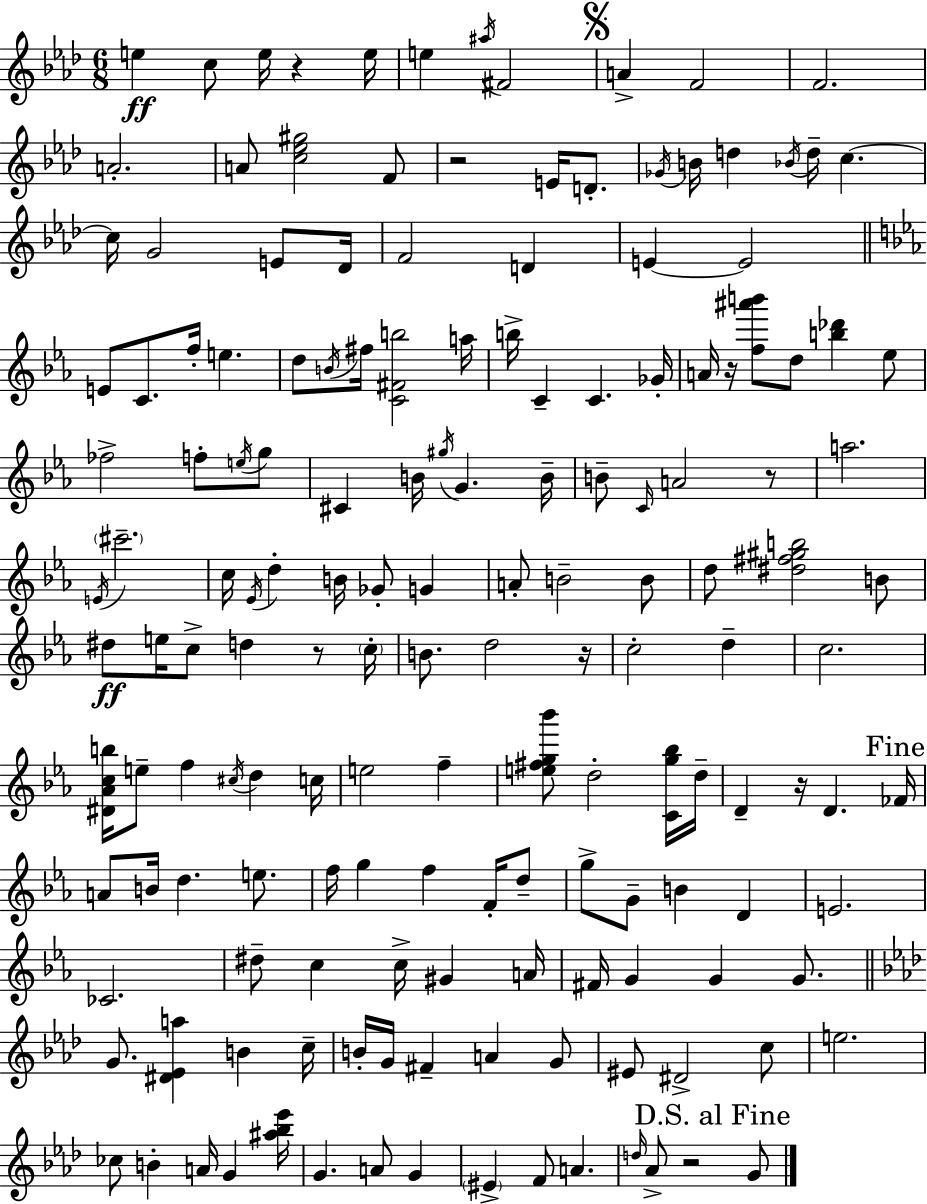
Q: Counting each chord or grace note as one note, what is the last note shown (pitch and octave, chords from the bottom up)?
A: G4